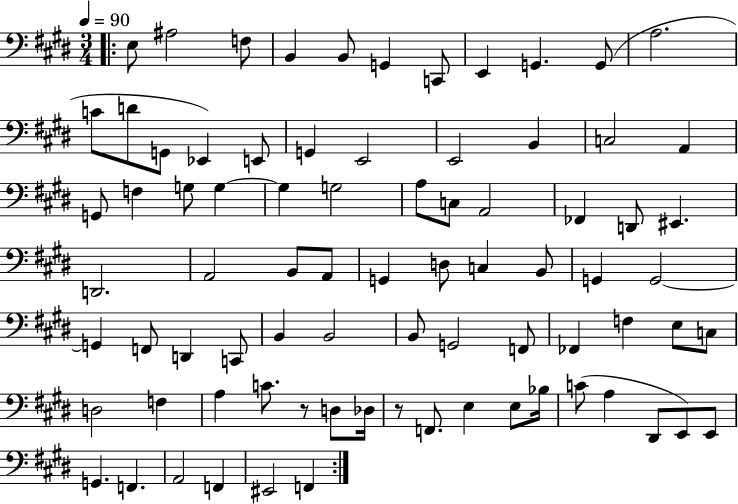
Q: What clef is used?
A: bass